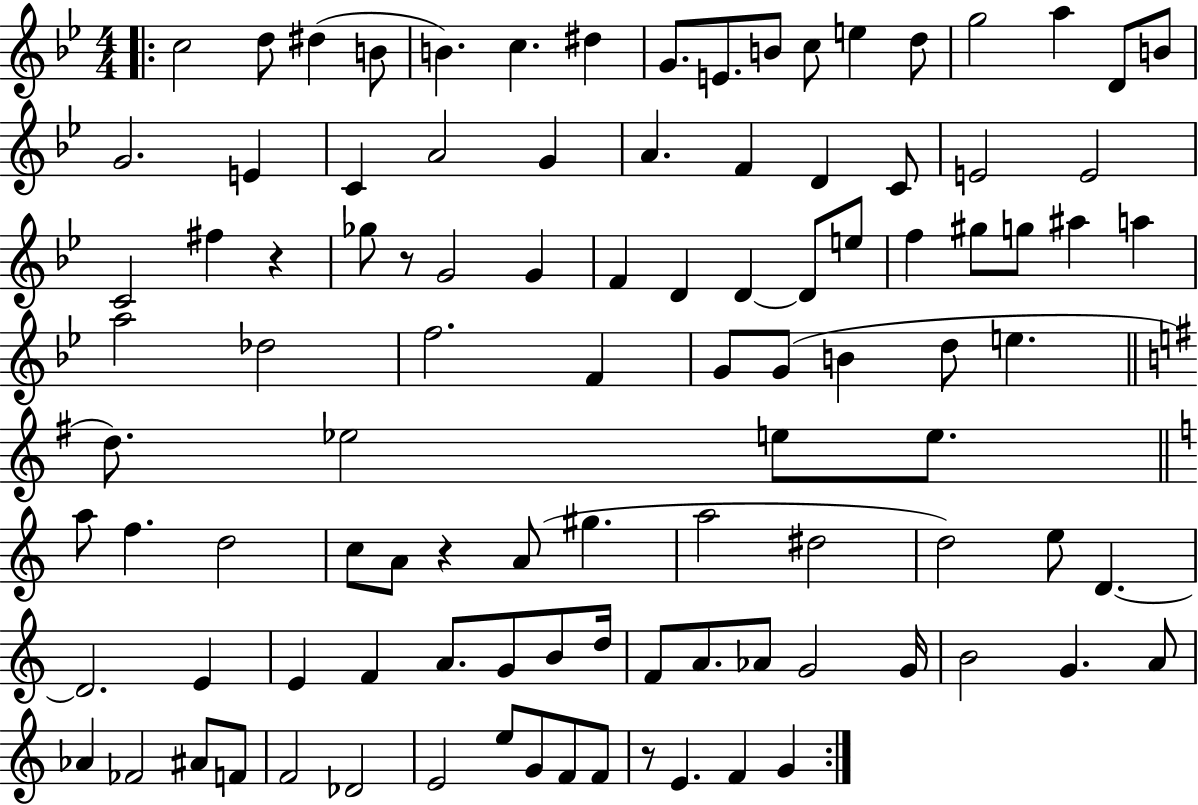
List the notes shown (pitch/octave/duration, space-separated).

C5/h D5/e D#5/q B4/e B4/q. C5/q. D#5/q G4/e. E4/e. B4/e C5/e E5/q D5/e G5/h A5/q D4/e B4/e G4/h. E4/q C4/q A4/h G4/q A4/q. F4/q D4/q C4/e E4/h E4/h C4/h F#5/q R/q Gb5/e R/e G4/h G4/q F4/q D4/q D4/q D4/e E5/e F5/q G#5/e G5/e A#5/q A5/q A5/h Db5/h F5/h. F4/q G4/e G4/e B4/q D5/e E5/q. D5/e. Eb5/h E5/e E5/e. A5/e F5/q. D5/h C5/e A4/e R/q A4/e G#5/q. A5/h D#5/h D5/h E5/e D4/q. D4/h. E4/q E4/q F4/q A4/e. G4/e B4/e D5/s F4/e A4/e. Ab4/e G4/h G4/s B4/h G4/q. A4/e Ab4/q Fb4/h A#4/e F4/e F4/h Db4/h E4/h E5/e G4/e F4/e F4/e R/e E4/q. F4/q G4/q